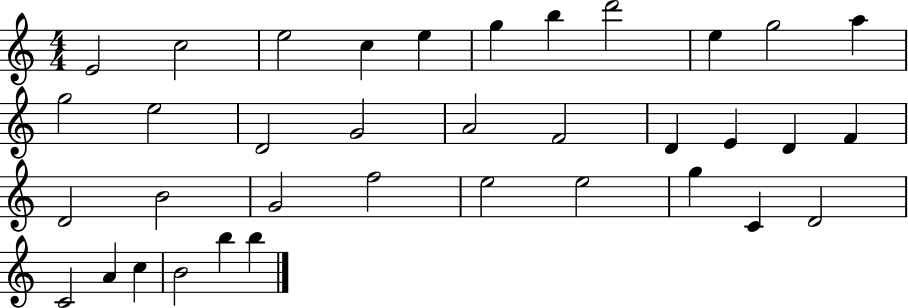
{
  \clef treble
  \numericTimeSignature
  \time 4/4
  \key c \major
  e'2 c''2 | e''2 c''4 e''4 | g''4 b''4 d'''2 | e''4 g''2 a''4 | \break g''2 e''2 | d'2 g'2 | a'2 f'2 | d'4 e'4 d'4 f'4 | \break d'2 b'2 | g'2 f''2 | e''2 e''2 | g''4 c'4 d'2 | \break c'2 a'4 c''4 | b'2 b''4 b''4 | \bar "|."
}